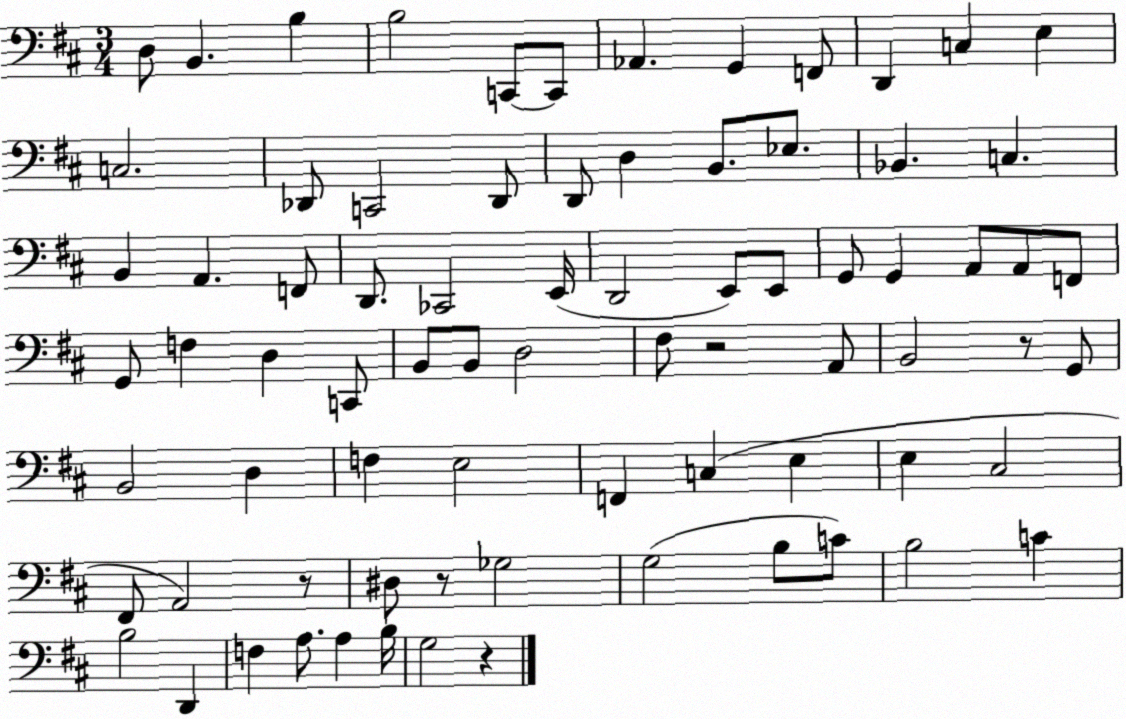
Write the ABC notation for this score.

X:1
T:
M:3/4
L:1/8
K:D clef=bass
D, B,,3 B,2 | B,4 =C,,- =C,, | _A,,3 G,,2 =F,, | D,,2 =C,2 E,2 |
=C,6 | _D,, =C,,4 _D,, | D,, D,2 B,,3/2 _E,3/2 | _B,,3 =C,3 |
B,,2 A,,3 =F,, | D,,3/2 _C,,4 (E,,/2 | D,,4 E,,) E,, | G,, G,,2 A,, A,, =F,, |
G,, =F,2 D,2 =C,, | B,, B,, D,4 | F, z4 A,, | B,,4 z G,, |
B,,4 D,2 | =F,2 E,4 | =F,,2 (=C,2 E,2 | E,2 C,4 |
F,, A,,4) z | ^D, z _G,4 | (G,4 B, =C) | B,4 =C2 |
B,4 D,,2 | =F,2 A,3/2 A,2 B,/2 | G,4 z2 |]